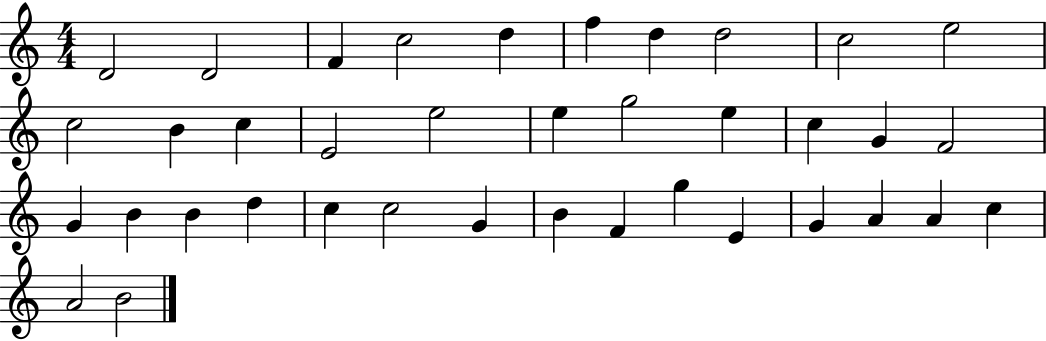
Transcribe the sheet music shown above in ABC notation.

X:1
T:
M:4/4
L:1/8
K:C
D4 D4 | F2 c4 d2 | f2 d2 d4 | c4 e4 |
c4 B2 c2 | E4 e4 | e2 g4 e2 | c2 G2 F4 |
G2 B2 B2 d2 | c2 c4 G2 | B2 F2 g2 E2 | G2 A2 A2 c2 |
A4 B4 |]